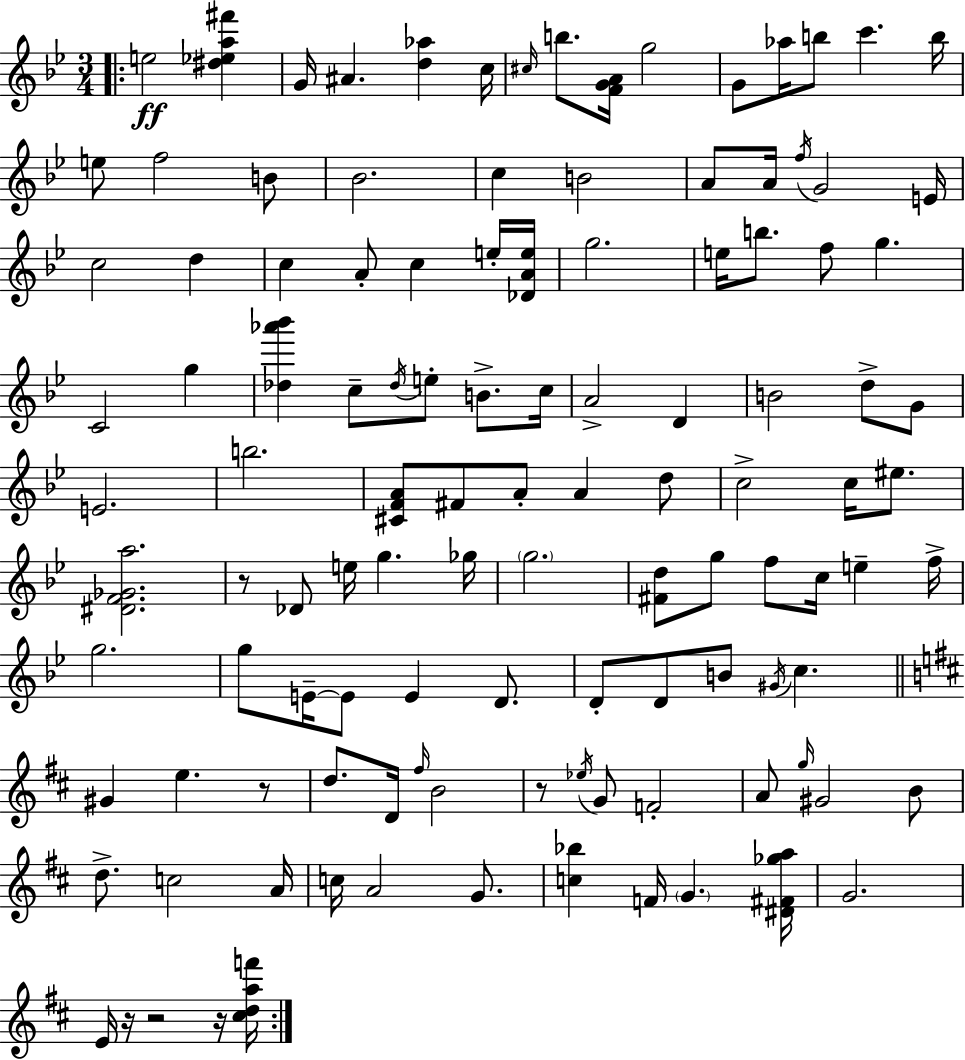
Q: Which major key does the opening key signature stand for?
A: Bb major